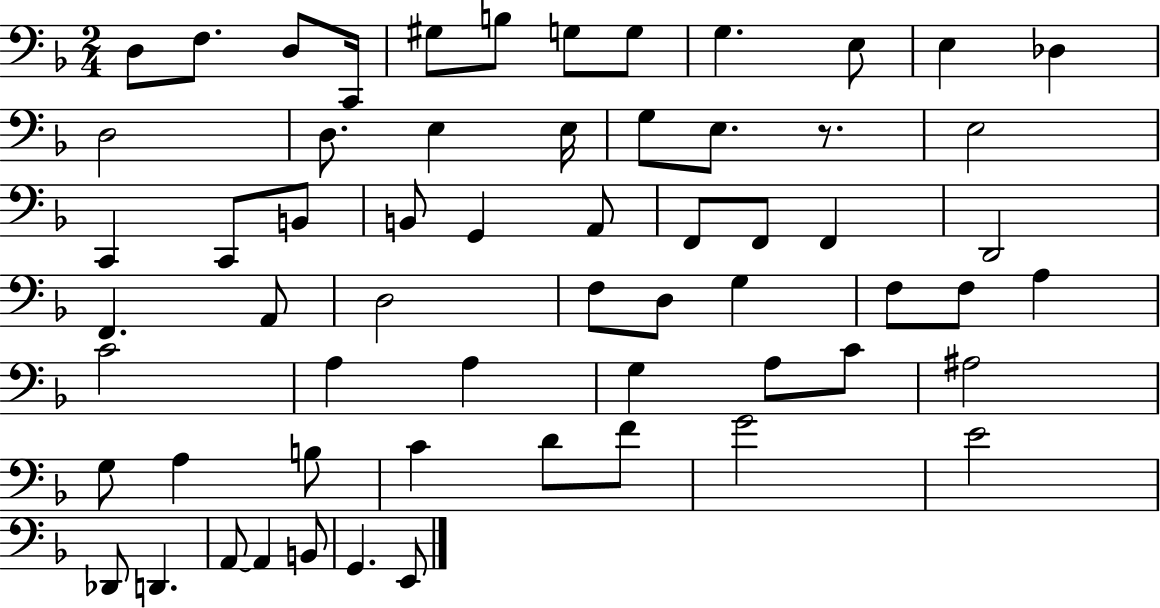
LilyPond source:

{
  \clef bass
  \numericTimeSignature
  \time 2/4
  \key f \major
  d8 f8. d8 c,16 | gis8 b8 g8 g8 | g4. e8 | e4 des4 | \break d2 | d8. e4 e16 | g8 e8. r8. | e2 | \break c,4 c,8 b,8 | b,8 g,4 a,8 | f,8 f,8 f,4 | d,2 | \break f,4. a,8 | d2 | f8 d8 g4 | f8 f8 a4 | \break c'2 | a4 a4 | g4 a8 c'8 | ais2 | \break g8 a4 b8 | c'4 d'8 f'8 | g'2 | e'2 | \break des,8 d,4. | a,8~ a,4 b,8 | g,4. e,8 | \bar "|."
}